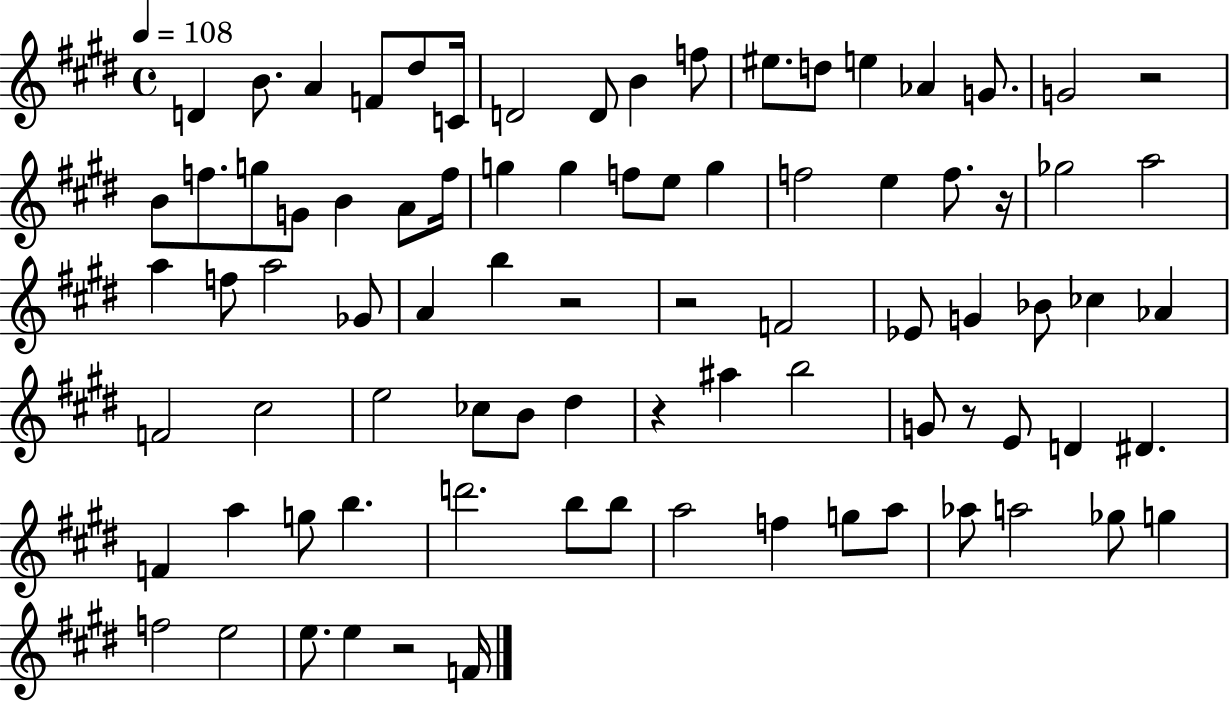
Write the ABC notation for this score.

X:1
T:
M:C
L:1/8
Q:1/4=108
K:E
=D2 B3/2 A2 =F ^d =C/2 | =D4 =D B2 =f | ^e3/2 =d =e2 _A2 =G3/2 | =G4 z4 |
B =f3/2 =g =G B2 A =f/2 | =g2 =g2 =f e =g2 | =f4 e2 =f3/2 z/2 | _g4 a4 |
a2 =f a4 _G | A2 b2 z4 | z4 =F4 | _E =G2 _B _c2 _A2 |
=F4 c4 | e4 _c B d2 | z2 ^a2 b4 | =G z E =D2 ^D3 |
=F2 a2 =g b3 | =d'6 b b | a4 =f2 =g a | _a =a4 _g =g2 |
=f4 e4 | e3/2 e2 z4 =F/2 |]